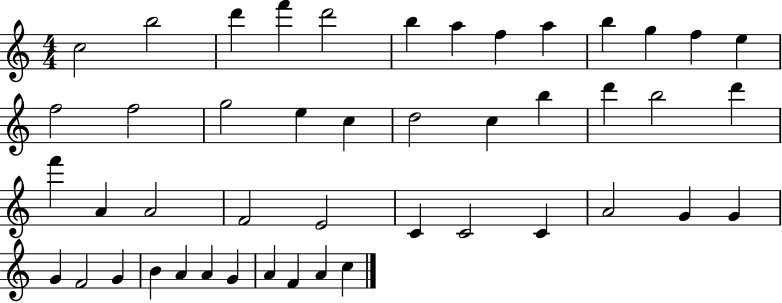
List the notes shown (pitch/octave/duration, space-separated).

C5/h B5/h D6/q F6/q D6/h B5/q A5/q F5/q A5/q B5/q G5/q F5/q E5/q F5/h F5/h G5/h E5/q C5/q D5/h C5/q B5/q D6/q B5/h D6/q F6/q A4/q A4/h F4/h E4/h C4/q C4/h C4/q A4/h G4/q G4/q G4/q F4/h G4/q B4/q A4/q A4/q G4/q A4/q F4/q A4/q C5/q